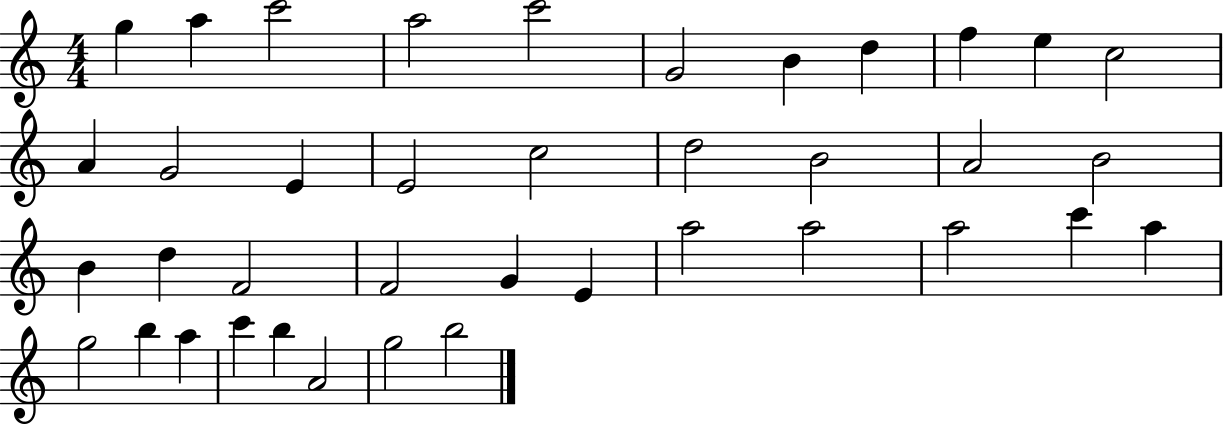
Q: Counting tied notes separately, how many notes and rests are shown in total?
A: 39